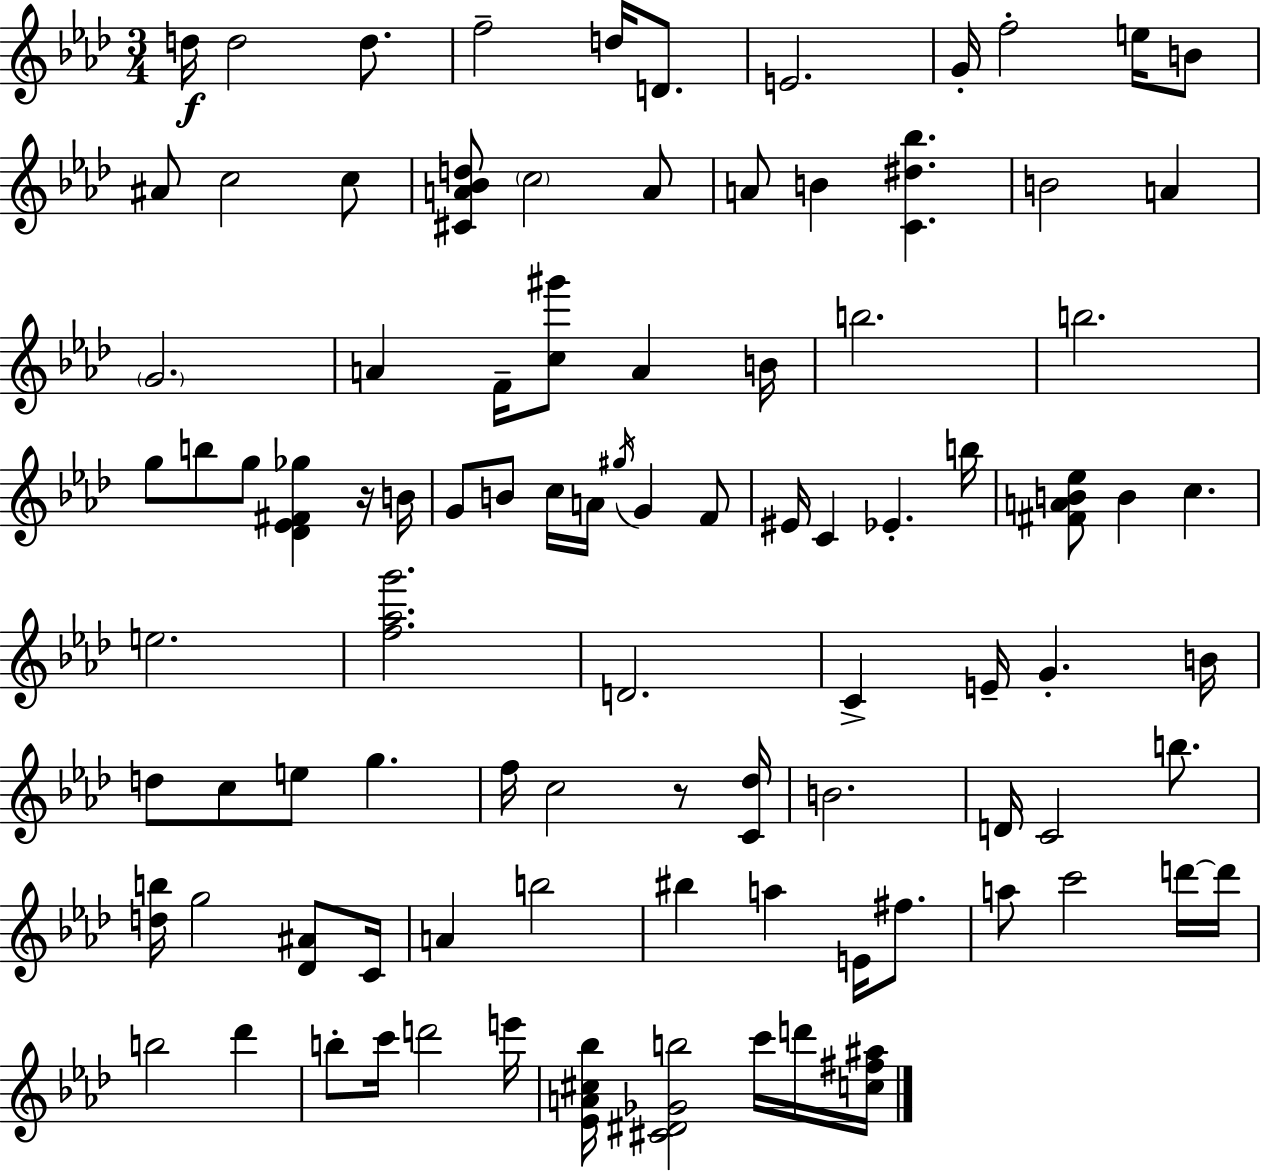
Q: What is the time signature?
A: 3/4